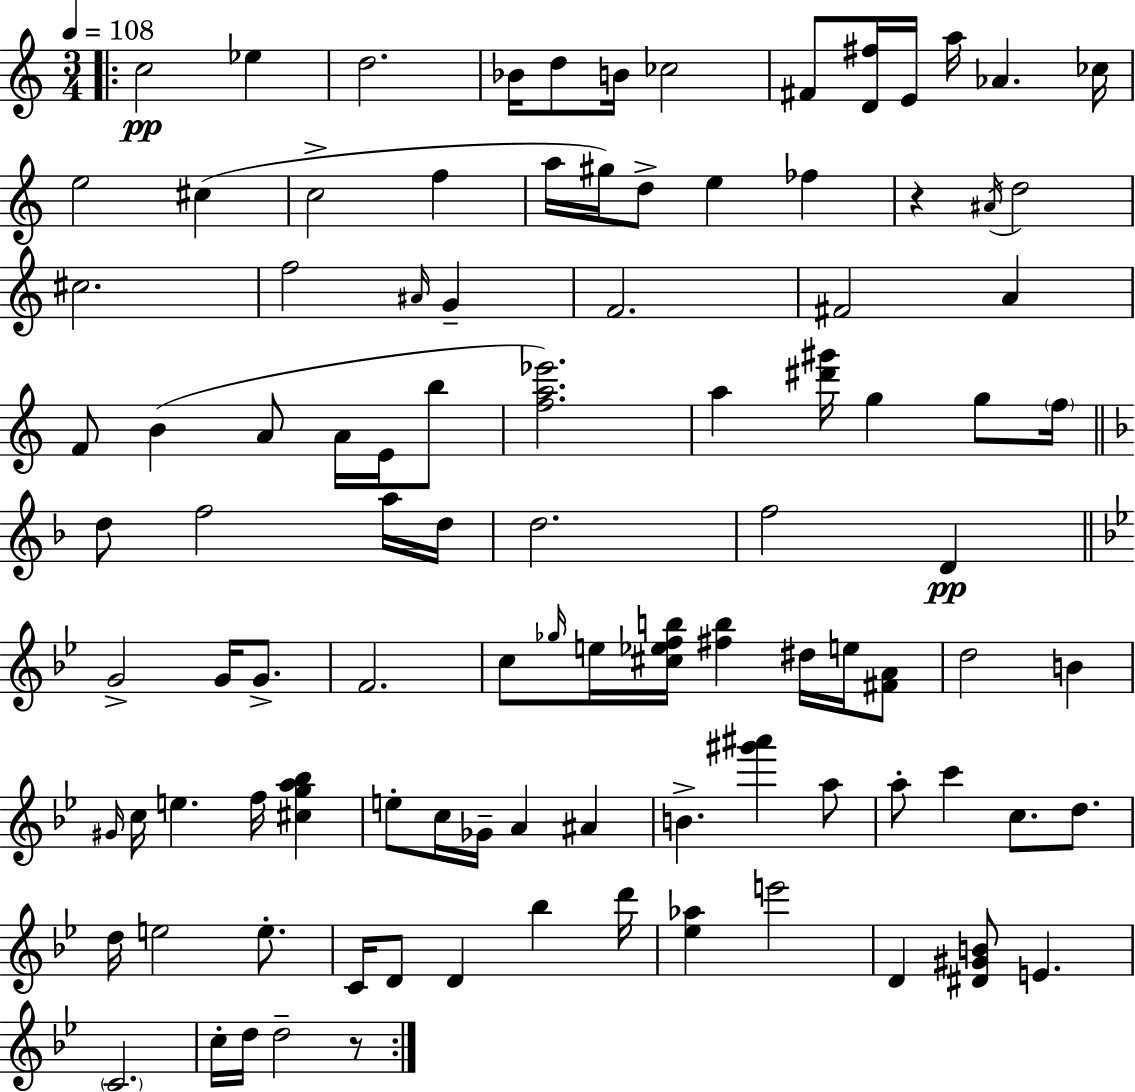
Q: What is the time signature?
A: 3/4